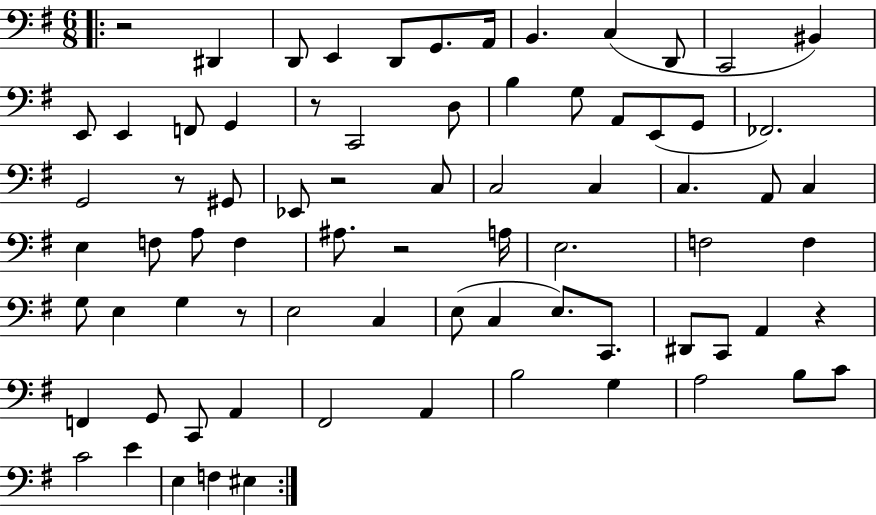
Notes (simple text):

R/h D#2/q D2/e E2/q D2/e G2/e. A2/s B2/q. C3/q D2/e C2/h B#2/q E2/e E2/q F2/e G2/q R/e C2/h D3/e B3/q G3/e A2/e E2/e G2/e Fb2/h. G2/h R/e G#2/e Eb2/e R/h C3/e C3/h C3/q C3/q. A2/e C3/q E3/q F3/e A3/e F3/q A#3/e. R/h A3/s E3/h. F3/h F3/q G3/e E3/q G3/q R/e E3/h C3/q E3/e C3/q E3/e. C2/e. D#2/e C2/e A2/q R/q F2/q G2/e C2/e A2/q F#2/h A2/q B3/h G3/q A3/h B3/e C4/e C4/h E4/q E3/q F3/q E#3/q